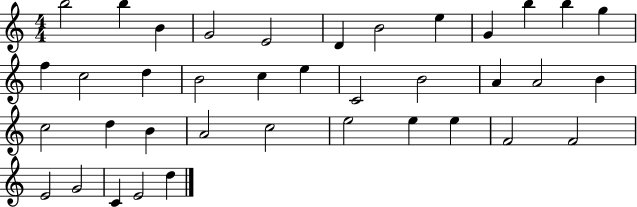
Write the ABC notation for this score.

X:1
T:
M:4/4
L:1/8
K:C
b4 b2 B2 | G4 E4 | D2 B4 e2 | G2 b2 b2 g2 |
f2 c4 d2 | B4 c2 e2 | C4 B4 | A2 A4 B2 |
c4 d2 B2 | A4 c4 | e4 e2 e2 | F4 F4 |
E4 G4 | C2 E4 d2 |]